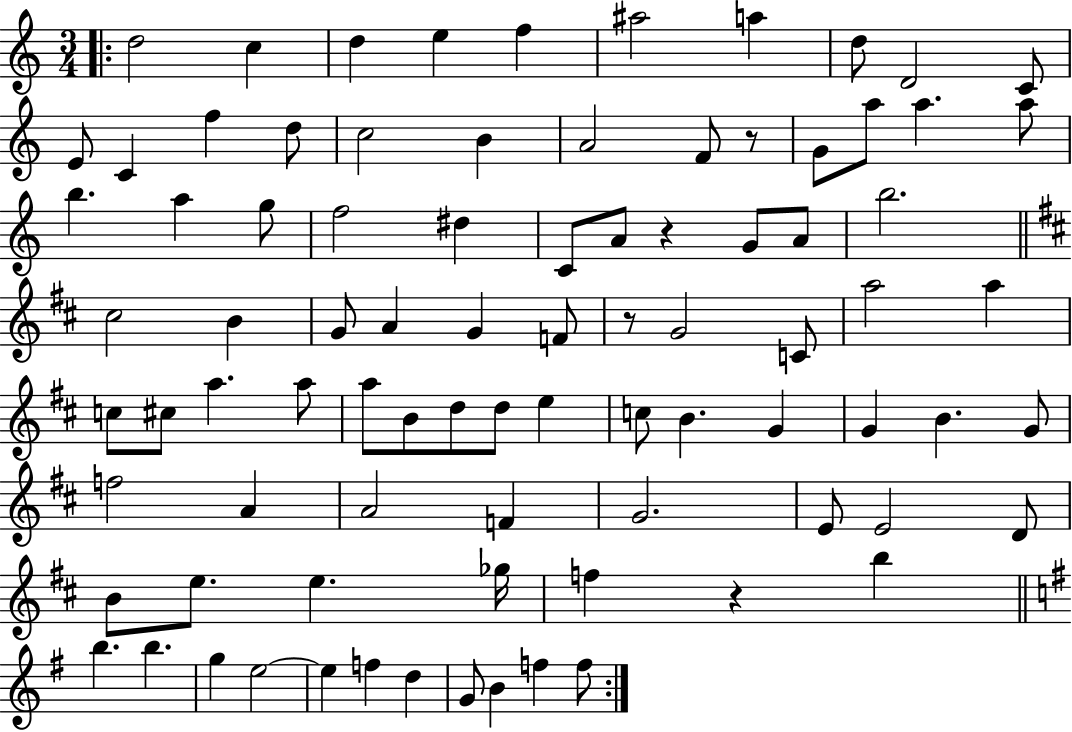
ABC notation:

X:1
T:
M:3/4
L:1/8
K:C
|: d4 c2 | d2 e2 f2 | ^a4 =a2 | d D4 C |
E C2 f2 d | c4 B2 | A4 F z | G a a3 a |
b3 a2 g | f4 ^d2 | C A z2 G A | b6 ||
K:D
c4 B2 | G A2 G2 =F | z G4 =C | a4 a2 |
=c ^c a3 a | a B d d e2 | =c B3 G2 | G2 B3 G |
=f4 A2 | A4 =F2 | G6 | E E4 D |
B e3/2 e3 _g/2 | =f2 z2 b2 ||
K:G
b3 b3 | g2 e4- | e2 =f2 d2 | G B2 =f2 =f :|